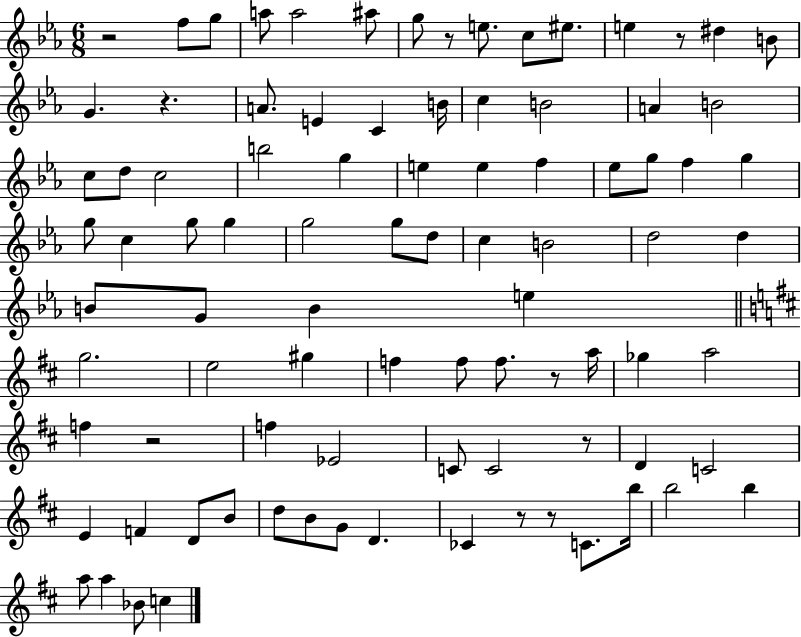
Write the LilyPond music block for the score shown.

{
  \clef treble
  \numericTimeSignature
  \time 6/8
  \key ees \major
  r2 f''8 g''8 | a''8 a''2 ais''8 | g''8 r8 e''8. c''8 eis''8. | e''4 r8 dis''4 b'8 | \break g'4. r4. | a'8. e'4 c'4 b'16 | c''4 b'2 | a'4 b'2 | \break c''8 d''8 c''2 | b''2 g''4 | e''4 e''4 f''4 | ees''8 g''8 f''4 g''4 | \break g''8 c''4 g''8 g''4 | g''2 g''8 d''8 | c''4 b'2 | d''2 d''4 | \break b'8 g'8 b'4 e''4 | \bar "||" \break \key d \major g''2. | e''2 gis''4 | f''4 f''8 f''8. r8 a''16 | ges''4 a''2 | \break f''4 r2 | f''4 ees'2 | c'8 c'2 r8 | d'4 c'2 | \break e'4 f'4 d'8 b'8 | d''8 b'8 g'8 d'4. | ces'4 r8 r8 c'8. b''16 | b''2 b''4 | \break a''8 a''4 bes'8 c''4 | \bar "|."
}